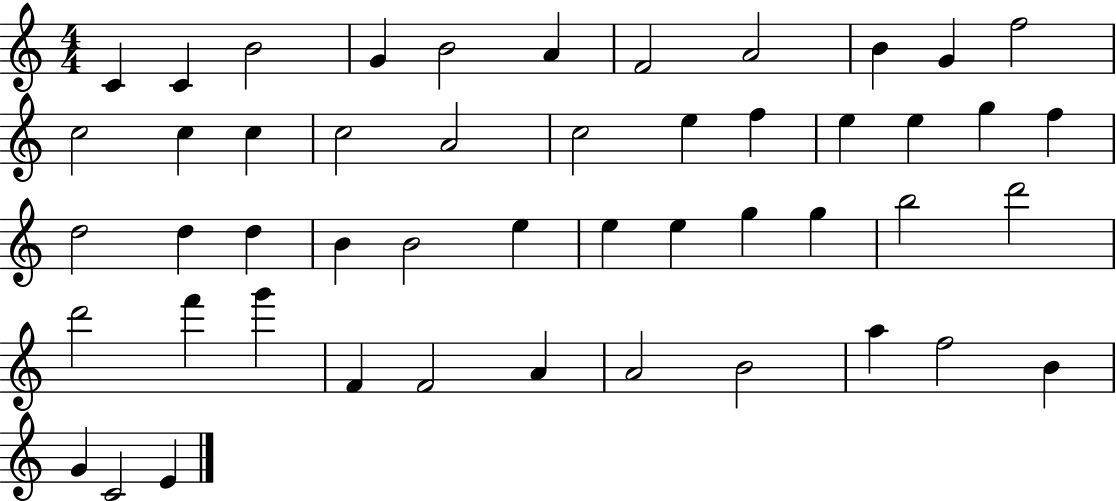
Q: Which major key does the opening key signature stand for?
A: C major